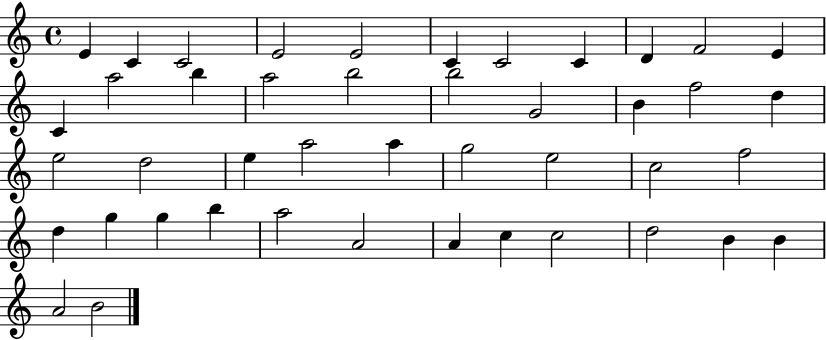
X:1
T:
M:C
L:1/8
K:C
E2 C2 C4 | E4 E4 | C2 C4 C2 | D2 F4 E2 |
C2 a4 b2 | a4 b4 | b4 G4 | B2 f4 d2 |
e4 d4 | e2 a4 a2 | g4 e4 | c4 f4 |
d2 g2 g2 b2 | a4 A4 | A2 c2 c4 | d4 B2 B2 |
A4 B4 |]